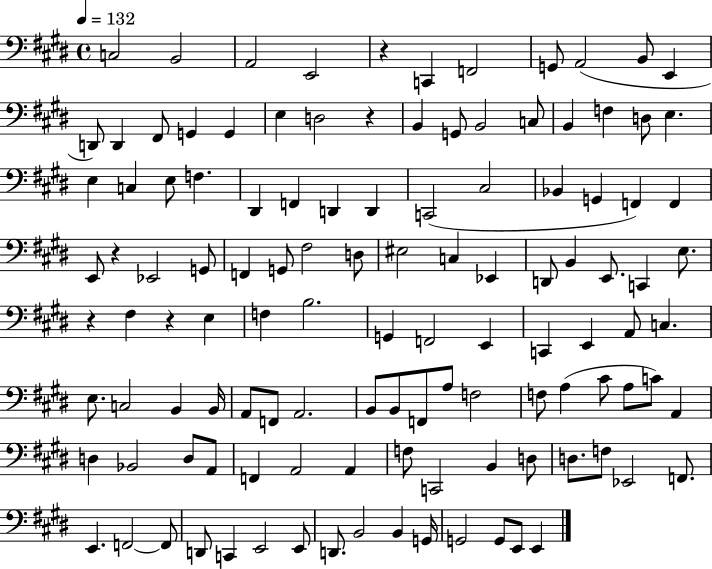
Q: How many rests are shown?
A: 5